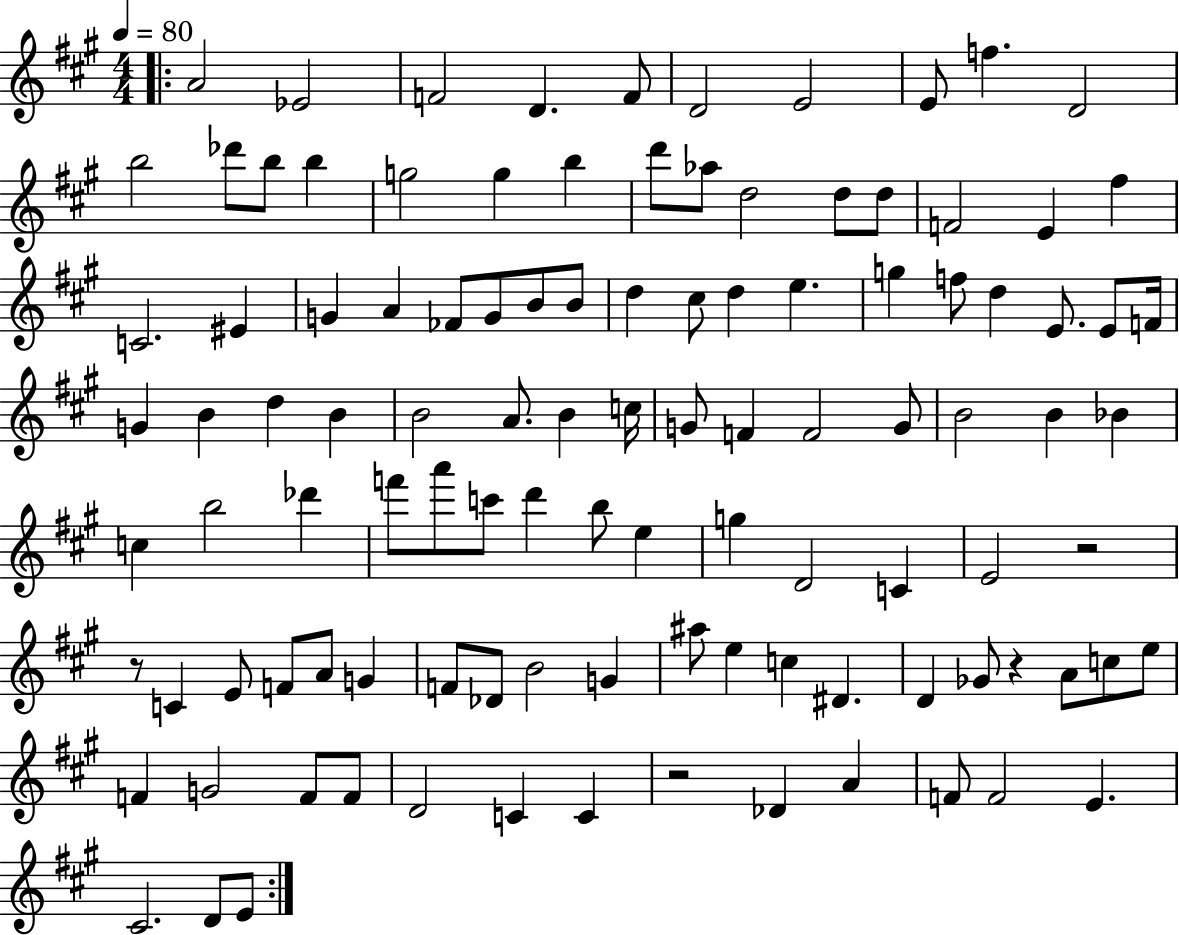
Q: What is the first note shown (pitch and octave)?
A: A4